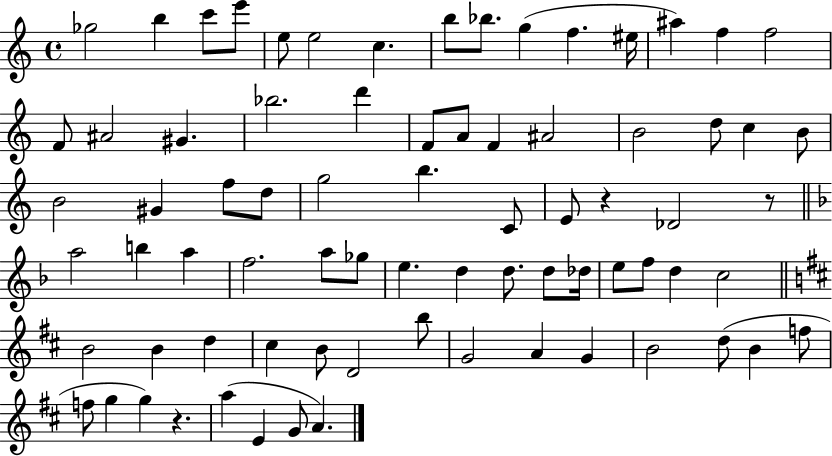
X:1
T:
M:C
L:1/8
K:C
_g4 b2 c' e' | e e4 c3 | b _b3/2 (g2 f3 ^e/2 | ^a2) f2 f4 |
F ^A4 ^G3 | _b6 d'2 | F A F2 ^A4 | B4 d c2 B |
B4 ^G2 f d | g4 b3 C | E z2 _D4 z ||
K:F
a4 =b2 a2 | f6 a _g | e3 d2 d3/2 d _d/2 | e f d2 c4 ||
K:D
B4 B2 d2 | c2 B D4 b | G4 A2 G2 | B4 (d B2 =f |
=f g2 g2) z3 | (a2 E2 G A3) |]